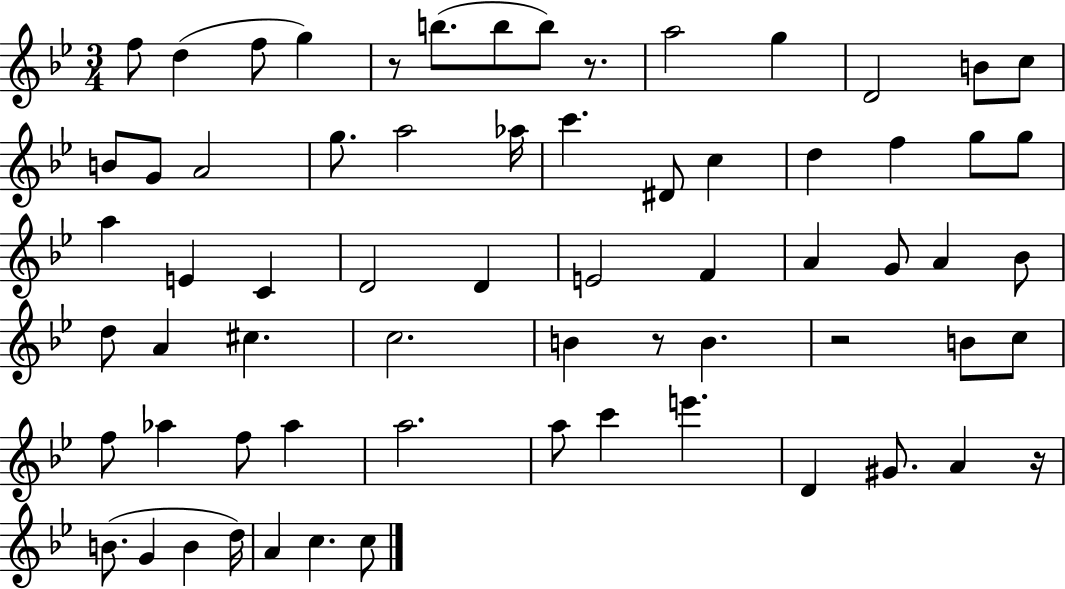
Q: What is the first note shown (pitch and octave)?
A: F5